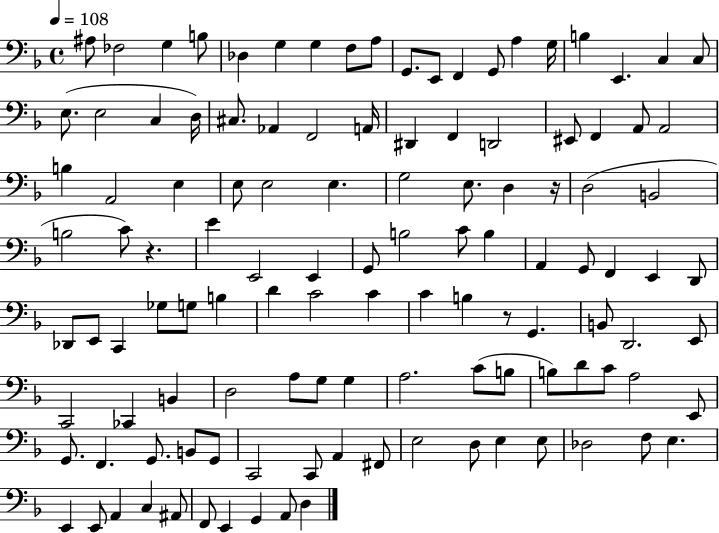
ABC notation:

X:1
T:
M:C
L:1/8
Q:1/4=108
K:F clef=bass
^A, _F,4 G,2 =B, | _D,2 G,2 G,2 F, A, | G,,3/2 E,, F,,2 G,, A,2 G,/2 | =B,2 E,,3 C,2 C, |
(E,3/2 E,4 C,2 D,/2) | ^C,3/2 _A,,2 F,,4 =A,,/2 | ^D,,2 F,,2 =D,,4 | ^E,, F,,2 A,, A,,4 |
=B,2 A,,4 E,2 | E, E,4 E,3 | G,4 E,3/2 D,2 z/2 | (D,4 =B,,4 |
=B,4 C) z3 | E2 E,,4 E,,2 | G,, =B,4 C =B,2 | A,,2 G,, F,,2 E,,2 D,, |
_D,, E,, C,,2 _G, =G, =B,2 | D2 C4 C2 | C2 =B,2 z G,,3 | =B,, D,,6 E,, |
C,,4 _C,,2 =B,,2 | D,4 A, G, G,2 | A,6 (C =B, | =B,) D C A,4 E,, |
G,,3/2 F,,3 G,,3/2 =B,, G,, | C,,4 C,, A,,2 ^F,, | E,4 D, E,2 E, | _D,4 F, E,3 |
E,,2 E,, A,,2 C,2 ^A,, | F,, E,,2 G,,2 A,, D,2 |]